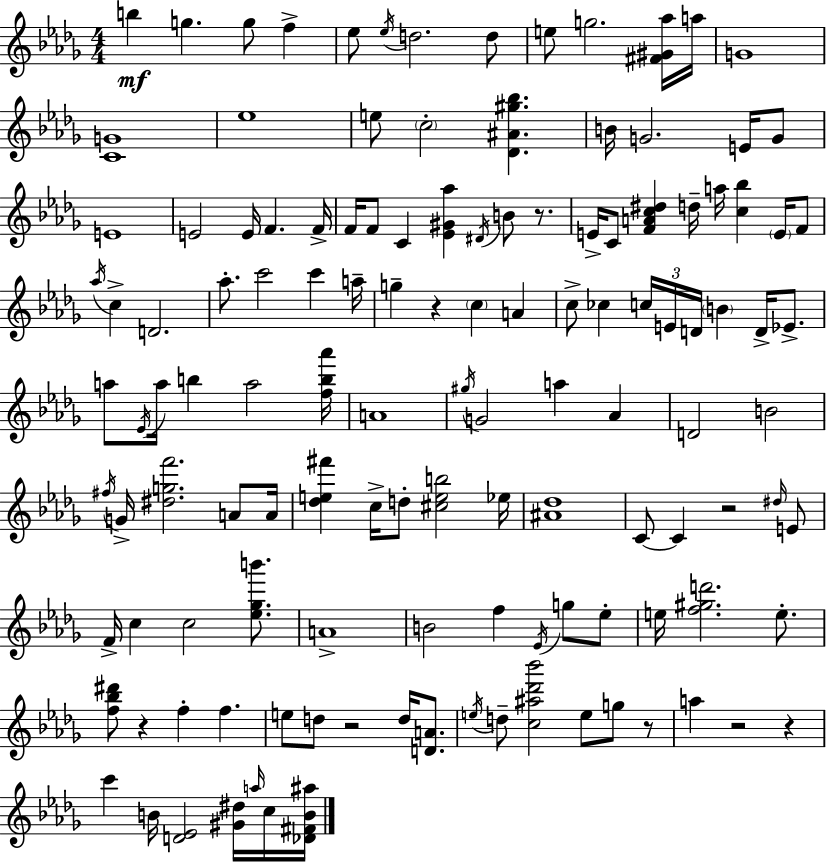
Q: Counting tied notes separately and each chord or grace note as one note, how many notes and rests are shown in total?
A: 128